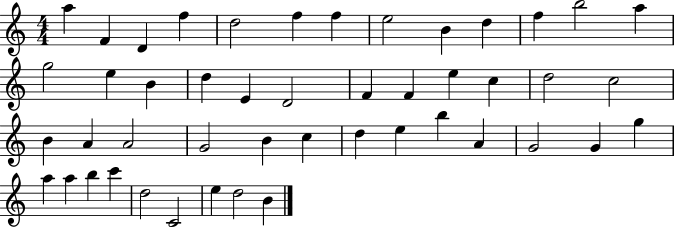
A5/q F4/q D4/q F5/q D5/h F5/q F5/q E5/h B4/q D5/q F5/q B5/h A5/q G5/h E5/q B4/q D5/q E4/q D4/h F4/q F4/q E5/q C5/q D5/h C5/h B4/q A4/q A4/h G4/h B4/q C5/q D5/q E5/q B5/q A4/q G4/h G4/q G5/q A5/q A5/q B5/q C6/q D5/h C4/h E5/q D5/h B4/q